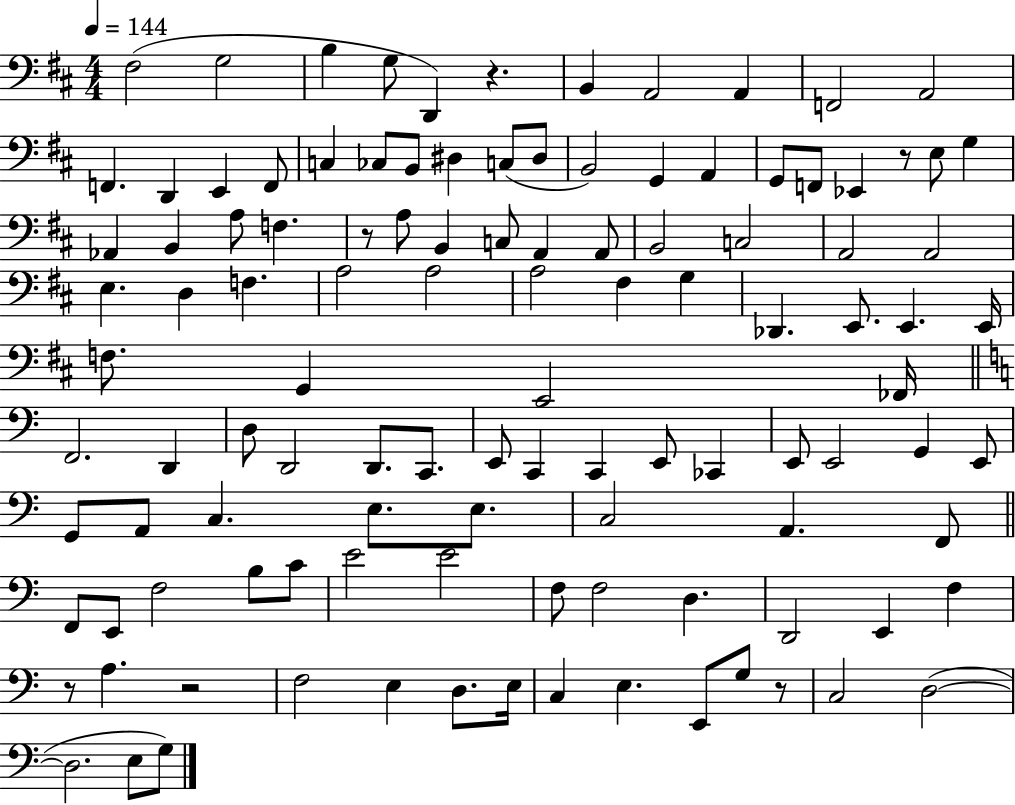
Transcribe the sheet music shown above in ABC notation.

X:1
T:
M:4/4
L:1/8
Q:1/4=144
K:D clef=bass
(F,4 G,4 | B,2 G, D,,2) z3 | B,,2 A,,4 A,,2 | =F,,4 A,,4 |
=F,,3 D,,2 E,,2 =F,, | =C,2 _C, B,, ^D,2 (=C, ^D, | B,,4) G,,2 A,,2 | G,, =F,, _E,,2 z =E, G,2 |
_A,,2 B,,2 =A, =F,3 | z A, B,,2 =C, A,,2 A,, | B,,4 =C,4 | A,,4 A,,4 |
E,3 D,2 =F,3 | A,4 A,4 | A,4 F,2 G,2 | _D,,3 E,,3/2 E,,3 E,,/2 |
=F,3/2 G,,2 E,,4 _F,,/2 ||
K:C clef=bass
F,,6 D,,2 | D, D,,4 D,,3/2 C,,3/2 | E,, C,,2 C,,2 E,, _C,,2 | E,, E,,4 G,,2 E,, |
G,, A,, C,3 E,3/2 E,3/2 | C,4 A,,3 F,, ||
K:C clef=bass
F,, E,, F,4 B, C | E4 E4 | F, F,4 D,3 | D,,4 E,,2 F,2 |
z A,3 z4 | F,4 E,2 D,3/2 E,/2 | C,2 E,3 E,, G, z | C,4 (D,4- |
D,6 E, G,) |]